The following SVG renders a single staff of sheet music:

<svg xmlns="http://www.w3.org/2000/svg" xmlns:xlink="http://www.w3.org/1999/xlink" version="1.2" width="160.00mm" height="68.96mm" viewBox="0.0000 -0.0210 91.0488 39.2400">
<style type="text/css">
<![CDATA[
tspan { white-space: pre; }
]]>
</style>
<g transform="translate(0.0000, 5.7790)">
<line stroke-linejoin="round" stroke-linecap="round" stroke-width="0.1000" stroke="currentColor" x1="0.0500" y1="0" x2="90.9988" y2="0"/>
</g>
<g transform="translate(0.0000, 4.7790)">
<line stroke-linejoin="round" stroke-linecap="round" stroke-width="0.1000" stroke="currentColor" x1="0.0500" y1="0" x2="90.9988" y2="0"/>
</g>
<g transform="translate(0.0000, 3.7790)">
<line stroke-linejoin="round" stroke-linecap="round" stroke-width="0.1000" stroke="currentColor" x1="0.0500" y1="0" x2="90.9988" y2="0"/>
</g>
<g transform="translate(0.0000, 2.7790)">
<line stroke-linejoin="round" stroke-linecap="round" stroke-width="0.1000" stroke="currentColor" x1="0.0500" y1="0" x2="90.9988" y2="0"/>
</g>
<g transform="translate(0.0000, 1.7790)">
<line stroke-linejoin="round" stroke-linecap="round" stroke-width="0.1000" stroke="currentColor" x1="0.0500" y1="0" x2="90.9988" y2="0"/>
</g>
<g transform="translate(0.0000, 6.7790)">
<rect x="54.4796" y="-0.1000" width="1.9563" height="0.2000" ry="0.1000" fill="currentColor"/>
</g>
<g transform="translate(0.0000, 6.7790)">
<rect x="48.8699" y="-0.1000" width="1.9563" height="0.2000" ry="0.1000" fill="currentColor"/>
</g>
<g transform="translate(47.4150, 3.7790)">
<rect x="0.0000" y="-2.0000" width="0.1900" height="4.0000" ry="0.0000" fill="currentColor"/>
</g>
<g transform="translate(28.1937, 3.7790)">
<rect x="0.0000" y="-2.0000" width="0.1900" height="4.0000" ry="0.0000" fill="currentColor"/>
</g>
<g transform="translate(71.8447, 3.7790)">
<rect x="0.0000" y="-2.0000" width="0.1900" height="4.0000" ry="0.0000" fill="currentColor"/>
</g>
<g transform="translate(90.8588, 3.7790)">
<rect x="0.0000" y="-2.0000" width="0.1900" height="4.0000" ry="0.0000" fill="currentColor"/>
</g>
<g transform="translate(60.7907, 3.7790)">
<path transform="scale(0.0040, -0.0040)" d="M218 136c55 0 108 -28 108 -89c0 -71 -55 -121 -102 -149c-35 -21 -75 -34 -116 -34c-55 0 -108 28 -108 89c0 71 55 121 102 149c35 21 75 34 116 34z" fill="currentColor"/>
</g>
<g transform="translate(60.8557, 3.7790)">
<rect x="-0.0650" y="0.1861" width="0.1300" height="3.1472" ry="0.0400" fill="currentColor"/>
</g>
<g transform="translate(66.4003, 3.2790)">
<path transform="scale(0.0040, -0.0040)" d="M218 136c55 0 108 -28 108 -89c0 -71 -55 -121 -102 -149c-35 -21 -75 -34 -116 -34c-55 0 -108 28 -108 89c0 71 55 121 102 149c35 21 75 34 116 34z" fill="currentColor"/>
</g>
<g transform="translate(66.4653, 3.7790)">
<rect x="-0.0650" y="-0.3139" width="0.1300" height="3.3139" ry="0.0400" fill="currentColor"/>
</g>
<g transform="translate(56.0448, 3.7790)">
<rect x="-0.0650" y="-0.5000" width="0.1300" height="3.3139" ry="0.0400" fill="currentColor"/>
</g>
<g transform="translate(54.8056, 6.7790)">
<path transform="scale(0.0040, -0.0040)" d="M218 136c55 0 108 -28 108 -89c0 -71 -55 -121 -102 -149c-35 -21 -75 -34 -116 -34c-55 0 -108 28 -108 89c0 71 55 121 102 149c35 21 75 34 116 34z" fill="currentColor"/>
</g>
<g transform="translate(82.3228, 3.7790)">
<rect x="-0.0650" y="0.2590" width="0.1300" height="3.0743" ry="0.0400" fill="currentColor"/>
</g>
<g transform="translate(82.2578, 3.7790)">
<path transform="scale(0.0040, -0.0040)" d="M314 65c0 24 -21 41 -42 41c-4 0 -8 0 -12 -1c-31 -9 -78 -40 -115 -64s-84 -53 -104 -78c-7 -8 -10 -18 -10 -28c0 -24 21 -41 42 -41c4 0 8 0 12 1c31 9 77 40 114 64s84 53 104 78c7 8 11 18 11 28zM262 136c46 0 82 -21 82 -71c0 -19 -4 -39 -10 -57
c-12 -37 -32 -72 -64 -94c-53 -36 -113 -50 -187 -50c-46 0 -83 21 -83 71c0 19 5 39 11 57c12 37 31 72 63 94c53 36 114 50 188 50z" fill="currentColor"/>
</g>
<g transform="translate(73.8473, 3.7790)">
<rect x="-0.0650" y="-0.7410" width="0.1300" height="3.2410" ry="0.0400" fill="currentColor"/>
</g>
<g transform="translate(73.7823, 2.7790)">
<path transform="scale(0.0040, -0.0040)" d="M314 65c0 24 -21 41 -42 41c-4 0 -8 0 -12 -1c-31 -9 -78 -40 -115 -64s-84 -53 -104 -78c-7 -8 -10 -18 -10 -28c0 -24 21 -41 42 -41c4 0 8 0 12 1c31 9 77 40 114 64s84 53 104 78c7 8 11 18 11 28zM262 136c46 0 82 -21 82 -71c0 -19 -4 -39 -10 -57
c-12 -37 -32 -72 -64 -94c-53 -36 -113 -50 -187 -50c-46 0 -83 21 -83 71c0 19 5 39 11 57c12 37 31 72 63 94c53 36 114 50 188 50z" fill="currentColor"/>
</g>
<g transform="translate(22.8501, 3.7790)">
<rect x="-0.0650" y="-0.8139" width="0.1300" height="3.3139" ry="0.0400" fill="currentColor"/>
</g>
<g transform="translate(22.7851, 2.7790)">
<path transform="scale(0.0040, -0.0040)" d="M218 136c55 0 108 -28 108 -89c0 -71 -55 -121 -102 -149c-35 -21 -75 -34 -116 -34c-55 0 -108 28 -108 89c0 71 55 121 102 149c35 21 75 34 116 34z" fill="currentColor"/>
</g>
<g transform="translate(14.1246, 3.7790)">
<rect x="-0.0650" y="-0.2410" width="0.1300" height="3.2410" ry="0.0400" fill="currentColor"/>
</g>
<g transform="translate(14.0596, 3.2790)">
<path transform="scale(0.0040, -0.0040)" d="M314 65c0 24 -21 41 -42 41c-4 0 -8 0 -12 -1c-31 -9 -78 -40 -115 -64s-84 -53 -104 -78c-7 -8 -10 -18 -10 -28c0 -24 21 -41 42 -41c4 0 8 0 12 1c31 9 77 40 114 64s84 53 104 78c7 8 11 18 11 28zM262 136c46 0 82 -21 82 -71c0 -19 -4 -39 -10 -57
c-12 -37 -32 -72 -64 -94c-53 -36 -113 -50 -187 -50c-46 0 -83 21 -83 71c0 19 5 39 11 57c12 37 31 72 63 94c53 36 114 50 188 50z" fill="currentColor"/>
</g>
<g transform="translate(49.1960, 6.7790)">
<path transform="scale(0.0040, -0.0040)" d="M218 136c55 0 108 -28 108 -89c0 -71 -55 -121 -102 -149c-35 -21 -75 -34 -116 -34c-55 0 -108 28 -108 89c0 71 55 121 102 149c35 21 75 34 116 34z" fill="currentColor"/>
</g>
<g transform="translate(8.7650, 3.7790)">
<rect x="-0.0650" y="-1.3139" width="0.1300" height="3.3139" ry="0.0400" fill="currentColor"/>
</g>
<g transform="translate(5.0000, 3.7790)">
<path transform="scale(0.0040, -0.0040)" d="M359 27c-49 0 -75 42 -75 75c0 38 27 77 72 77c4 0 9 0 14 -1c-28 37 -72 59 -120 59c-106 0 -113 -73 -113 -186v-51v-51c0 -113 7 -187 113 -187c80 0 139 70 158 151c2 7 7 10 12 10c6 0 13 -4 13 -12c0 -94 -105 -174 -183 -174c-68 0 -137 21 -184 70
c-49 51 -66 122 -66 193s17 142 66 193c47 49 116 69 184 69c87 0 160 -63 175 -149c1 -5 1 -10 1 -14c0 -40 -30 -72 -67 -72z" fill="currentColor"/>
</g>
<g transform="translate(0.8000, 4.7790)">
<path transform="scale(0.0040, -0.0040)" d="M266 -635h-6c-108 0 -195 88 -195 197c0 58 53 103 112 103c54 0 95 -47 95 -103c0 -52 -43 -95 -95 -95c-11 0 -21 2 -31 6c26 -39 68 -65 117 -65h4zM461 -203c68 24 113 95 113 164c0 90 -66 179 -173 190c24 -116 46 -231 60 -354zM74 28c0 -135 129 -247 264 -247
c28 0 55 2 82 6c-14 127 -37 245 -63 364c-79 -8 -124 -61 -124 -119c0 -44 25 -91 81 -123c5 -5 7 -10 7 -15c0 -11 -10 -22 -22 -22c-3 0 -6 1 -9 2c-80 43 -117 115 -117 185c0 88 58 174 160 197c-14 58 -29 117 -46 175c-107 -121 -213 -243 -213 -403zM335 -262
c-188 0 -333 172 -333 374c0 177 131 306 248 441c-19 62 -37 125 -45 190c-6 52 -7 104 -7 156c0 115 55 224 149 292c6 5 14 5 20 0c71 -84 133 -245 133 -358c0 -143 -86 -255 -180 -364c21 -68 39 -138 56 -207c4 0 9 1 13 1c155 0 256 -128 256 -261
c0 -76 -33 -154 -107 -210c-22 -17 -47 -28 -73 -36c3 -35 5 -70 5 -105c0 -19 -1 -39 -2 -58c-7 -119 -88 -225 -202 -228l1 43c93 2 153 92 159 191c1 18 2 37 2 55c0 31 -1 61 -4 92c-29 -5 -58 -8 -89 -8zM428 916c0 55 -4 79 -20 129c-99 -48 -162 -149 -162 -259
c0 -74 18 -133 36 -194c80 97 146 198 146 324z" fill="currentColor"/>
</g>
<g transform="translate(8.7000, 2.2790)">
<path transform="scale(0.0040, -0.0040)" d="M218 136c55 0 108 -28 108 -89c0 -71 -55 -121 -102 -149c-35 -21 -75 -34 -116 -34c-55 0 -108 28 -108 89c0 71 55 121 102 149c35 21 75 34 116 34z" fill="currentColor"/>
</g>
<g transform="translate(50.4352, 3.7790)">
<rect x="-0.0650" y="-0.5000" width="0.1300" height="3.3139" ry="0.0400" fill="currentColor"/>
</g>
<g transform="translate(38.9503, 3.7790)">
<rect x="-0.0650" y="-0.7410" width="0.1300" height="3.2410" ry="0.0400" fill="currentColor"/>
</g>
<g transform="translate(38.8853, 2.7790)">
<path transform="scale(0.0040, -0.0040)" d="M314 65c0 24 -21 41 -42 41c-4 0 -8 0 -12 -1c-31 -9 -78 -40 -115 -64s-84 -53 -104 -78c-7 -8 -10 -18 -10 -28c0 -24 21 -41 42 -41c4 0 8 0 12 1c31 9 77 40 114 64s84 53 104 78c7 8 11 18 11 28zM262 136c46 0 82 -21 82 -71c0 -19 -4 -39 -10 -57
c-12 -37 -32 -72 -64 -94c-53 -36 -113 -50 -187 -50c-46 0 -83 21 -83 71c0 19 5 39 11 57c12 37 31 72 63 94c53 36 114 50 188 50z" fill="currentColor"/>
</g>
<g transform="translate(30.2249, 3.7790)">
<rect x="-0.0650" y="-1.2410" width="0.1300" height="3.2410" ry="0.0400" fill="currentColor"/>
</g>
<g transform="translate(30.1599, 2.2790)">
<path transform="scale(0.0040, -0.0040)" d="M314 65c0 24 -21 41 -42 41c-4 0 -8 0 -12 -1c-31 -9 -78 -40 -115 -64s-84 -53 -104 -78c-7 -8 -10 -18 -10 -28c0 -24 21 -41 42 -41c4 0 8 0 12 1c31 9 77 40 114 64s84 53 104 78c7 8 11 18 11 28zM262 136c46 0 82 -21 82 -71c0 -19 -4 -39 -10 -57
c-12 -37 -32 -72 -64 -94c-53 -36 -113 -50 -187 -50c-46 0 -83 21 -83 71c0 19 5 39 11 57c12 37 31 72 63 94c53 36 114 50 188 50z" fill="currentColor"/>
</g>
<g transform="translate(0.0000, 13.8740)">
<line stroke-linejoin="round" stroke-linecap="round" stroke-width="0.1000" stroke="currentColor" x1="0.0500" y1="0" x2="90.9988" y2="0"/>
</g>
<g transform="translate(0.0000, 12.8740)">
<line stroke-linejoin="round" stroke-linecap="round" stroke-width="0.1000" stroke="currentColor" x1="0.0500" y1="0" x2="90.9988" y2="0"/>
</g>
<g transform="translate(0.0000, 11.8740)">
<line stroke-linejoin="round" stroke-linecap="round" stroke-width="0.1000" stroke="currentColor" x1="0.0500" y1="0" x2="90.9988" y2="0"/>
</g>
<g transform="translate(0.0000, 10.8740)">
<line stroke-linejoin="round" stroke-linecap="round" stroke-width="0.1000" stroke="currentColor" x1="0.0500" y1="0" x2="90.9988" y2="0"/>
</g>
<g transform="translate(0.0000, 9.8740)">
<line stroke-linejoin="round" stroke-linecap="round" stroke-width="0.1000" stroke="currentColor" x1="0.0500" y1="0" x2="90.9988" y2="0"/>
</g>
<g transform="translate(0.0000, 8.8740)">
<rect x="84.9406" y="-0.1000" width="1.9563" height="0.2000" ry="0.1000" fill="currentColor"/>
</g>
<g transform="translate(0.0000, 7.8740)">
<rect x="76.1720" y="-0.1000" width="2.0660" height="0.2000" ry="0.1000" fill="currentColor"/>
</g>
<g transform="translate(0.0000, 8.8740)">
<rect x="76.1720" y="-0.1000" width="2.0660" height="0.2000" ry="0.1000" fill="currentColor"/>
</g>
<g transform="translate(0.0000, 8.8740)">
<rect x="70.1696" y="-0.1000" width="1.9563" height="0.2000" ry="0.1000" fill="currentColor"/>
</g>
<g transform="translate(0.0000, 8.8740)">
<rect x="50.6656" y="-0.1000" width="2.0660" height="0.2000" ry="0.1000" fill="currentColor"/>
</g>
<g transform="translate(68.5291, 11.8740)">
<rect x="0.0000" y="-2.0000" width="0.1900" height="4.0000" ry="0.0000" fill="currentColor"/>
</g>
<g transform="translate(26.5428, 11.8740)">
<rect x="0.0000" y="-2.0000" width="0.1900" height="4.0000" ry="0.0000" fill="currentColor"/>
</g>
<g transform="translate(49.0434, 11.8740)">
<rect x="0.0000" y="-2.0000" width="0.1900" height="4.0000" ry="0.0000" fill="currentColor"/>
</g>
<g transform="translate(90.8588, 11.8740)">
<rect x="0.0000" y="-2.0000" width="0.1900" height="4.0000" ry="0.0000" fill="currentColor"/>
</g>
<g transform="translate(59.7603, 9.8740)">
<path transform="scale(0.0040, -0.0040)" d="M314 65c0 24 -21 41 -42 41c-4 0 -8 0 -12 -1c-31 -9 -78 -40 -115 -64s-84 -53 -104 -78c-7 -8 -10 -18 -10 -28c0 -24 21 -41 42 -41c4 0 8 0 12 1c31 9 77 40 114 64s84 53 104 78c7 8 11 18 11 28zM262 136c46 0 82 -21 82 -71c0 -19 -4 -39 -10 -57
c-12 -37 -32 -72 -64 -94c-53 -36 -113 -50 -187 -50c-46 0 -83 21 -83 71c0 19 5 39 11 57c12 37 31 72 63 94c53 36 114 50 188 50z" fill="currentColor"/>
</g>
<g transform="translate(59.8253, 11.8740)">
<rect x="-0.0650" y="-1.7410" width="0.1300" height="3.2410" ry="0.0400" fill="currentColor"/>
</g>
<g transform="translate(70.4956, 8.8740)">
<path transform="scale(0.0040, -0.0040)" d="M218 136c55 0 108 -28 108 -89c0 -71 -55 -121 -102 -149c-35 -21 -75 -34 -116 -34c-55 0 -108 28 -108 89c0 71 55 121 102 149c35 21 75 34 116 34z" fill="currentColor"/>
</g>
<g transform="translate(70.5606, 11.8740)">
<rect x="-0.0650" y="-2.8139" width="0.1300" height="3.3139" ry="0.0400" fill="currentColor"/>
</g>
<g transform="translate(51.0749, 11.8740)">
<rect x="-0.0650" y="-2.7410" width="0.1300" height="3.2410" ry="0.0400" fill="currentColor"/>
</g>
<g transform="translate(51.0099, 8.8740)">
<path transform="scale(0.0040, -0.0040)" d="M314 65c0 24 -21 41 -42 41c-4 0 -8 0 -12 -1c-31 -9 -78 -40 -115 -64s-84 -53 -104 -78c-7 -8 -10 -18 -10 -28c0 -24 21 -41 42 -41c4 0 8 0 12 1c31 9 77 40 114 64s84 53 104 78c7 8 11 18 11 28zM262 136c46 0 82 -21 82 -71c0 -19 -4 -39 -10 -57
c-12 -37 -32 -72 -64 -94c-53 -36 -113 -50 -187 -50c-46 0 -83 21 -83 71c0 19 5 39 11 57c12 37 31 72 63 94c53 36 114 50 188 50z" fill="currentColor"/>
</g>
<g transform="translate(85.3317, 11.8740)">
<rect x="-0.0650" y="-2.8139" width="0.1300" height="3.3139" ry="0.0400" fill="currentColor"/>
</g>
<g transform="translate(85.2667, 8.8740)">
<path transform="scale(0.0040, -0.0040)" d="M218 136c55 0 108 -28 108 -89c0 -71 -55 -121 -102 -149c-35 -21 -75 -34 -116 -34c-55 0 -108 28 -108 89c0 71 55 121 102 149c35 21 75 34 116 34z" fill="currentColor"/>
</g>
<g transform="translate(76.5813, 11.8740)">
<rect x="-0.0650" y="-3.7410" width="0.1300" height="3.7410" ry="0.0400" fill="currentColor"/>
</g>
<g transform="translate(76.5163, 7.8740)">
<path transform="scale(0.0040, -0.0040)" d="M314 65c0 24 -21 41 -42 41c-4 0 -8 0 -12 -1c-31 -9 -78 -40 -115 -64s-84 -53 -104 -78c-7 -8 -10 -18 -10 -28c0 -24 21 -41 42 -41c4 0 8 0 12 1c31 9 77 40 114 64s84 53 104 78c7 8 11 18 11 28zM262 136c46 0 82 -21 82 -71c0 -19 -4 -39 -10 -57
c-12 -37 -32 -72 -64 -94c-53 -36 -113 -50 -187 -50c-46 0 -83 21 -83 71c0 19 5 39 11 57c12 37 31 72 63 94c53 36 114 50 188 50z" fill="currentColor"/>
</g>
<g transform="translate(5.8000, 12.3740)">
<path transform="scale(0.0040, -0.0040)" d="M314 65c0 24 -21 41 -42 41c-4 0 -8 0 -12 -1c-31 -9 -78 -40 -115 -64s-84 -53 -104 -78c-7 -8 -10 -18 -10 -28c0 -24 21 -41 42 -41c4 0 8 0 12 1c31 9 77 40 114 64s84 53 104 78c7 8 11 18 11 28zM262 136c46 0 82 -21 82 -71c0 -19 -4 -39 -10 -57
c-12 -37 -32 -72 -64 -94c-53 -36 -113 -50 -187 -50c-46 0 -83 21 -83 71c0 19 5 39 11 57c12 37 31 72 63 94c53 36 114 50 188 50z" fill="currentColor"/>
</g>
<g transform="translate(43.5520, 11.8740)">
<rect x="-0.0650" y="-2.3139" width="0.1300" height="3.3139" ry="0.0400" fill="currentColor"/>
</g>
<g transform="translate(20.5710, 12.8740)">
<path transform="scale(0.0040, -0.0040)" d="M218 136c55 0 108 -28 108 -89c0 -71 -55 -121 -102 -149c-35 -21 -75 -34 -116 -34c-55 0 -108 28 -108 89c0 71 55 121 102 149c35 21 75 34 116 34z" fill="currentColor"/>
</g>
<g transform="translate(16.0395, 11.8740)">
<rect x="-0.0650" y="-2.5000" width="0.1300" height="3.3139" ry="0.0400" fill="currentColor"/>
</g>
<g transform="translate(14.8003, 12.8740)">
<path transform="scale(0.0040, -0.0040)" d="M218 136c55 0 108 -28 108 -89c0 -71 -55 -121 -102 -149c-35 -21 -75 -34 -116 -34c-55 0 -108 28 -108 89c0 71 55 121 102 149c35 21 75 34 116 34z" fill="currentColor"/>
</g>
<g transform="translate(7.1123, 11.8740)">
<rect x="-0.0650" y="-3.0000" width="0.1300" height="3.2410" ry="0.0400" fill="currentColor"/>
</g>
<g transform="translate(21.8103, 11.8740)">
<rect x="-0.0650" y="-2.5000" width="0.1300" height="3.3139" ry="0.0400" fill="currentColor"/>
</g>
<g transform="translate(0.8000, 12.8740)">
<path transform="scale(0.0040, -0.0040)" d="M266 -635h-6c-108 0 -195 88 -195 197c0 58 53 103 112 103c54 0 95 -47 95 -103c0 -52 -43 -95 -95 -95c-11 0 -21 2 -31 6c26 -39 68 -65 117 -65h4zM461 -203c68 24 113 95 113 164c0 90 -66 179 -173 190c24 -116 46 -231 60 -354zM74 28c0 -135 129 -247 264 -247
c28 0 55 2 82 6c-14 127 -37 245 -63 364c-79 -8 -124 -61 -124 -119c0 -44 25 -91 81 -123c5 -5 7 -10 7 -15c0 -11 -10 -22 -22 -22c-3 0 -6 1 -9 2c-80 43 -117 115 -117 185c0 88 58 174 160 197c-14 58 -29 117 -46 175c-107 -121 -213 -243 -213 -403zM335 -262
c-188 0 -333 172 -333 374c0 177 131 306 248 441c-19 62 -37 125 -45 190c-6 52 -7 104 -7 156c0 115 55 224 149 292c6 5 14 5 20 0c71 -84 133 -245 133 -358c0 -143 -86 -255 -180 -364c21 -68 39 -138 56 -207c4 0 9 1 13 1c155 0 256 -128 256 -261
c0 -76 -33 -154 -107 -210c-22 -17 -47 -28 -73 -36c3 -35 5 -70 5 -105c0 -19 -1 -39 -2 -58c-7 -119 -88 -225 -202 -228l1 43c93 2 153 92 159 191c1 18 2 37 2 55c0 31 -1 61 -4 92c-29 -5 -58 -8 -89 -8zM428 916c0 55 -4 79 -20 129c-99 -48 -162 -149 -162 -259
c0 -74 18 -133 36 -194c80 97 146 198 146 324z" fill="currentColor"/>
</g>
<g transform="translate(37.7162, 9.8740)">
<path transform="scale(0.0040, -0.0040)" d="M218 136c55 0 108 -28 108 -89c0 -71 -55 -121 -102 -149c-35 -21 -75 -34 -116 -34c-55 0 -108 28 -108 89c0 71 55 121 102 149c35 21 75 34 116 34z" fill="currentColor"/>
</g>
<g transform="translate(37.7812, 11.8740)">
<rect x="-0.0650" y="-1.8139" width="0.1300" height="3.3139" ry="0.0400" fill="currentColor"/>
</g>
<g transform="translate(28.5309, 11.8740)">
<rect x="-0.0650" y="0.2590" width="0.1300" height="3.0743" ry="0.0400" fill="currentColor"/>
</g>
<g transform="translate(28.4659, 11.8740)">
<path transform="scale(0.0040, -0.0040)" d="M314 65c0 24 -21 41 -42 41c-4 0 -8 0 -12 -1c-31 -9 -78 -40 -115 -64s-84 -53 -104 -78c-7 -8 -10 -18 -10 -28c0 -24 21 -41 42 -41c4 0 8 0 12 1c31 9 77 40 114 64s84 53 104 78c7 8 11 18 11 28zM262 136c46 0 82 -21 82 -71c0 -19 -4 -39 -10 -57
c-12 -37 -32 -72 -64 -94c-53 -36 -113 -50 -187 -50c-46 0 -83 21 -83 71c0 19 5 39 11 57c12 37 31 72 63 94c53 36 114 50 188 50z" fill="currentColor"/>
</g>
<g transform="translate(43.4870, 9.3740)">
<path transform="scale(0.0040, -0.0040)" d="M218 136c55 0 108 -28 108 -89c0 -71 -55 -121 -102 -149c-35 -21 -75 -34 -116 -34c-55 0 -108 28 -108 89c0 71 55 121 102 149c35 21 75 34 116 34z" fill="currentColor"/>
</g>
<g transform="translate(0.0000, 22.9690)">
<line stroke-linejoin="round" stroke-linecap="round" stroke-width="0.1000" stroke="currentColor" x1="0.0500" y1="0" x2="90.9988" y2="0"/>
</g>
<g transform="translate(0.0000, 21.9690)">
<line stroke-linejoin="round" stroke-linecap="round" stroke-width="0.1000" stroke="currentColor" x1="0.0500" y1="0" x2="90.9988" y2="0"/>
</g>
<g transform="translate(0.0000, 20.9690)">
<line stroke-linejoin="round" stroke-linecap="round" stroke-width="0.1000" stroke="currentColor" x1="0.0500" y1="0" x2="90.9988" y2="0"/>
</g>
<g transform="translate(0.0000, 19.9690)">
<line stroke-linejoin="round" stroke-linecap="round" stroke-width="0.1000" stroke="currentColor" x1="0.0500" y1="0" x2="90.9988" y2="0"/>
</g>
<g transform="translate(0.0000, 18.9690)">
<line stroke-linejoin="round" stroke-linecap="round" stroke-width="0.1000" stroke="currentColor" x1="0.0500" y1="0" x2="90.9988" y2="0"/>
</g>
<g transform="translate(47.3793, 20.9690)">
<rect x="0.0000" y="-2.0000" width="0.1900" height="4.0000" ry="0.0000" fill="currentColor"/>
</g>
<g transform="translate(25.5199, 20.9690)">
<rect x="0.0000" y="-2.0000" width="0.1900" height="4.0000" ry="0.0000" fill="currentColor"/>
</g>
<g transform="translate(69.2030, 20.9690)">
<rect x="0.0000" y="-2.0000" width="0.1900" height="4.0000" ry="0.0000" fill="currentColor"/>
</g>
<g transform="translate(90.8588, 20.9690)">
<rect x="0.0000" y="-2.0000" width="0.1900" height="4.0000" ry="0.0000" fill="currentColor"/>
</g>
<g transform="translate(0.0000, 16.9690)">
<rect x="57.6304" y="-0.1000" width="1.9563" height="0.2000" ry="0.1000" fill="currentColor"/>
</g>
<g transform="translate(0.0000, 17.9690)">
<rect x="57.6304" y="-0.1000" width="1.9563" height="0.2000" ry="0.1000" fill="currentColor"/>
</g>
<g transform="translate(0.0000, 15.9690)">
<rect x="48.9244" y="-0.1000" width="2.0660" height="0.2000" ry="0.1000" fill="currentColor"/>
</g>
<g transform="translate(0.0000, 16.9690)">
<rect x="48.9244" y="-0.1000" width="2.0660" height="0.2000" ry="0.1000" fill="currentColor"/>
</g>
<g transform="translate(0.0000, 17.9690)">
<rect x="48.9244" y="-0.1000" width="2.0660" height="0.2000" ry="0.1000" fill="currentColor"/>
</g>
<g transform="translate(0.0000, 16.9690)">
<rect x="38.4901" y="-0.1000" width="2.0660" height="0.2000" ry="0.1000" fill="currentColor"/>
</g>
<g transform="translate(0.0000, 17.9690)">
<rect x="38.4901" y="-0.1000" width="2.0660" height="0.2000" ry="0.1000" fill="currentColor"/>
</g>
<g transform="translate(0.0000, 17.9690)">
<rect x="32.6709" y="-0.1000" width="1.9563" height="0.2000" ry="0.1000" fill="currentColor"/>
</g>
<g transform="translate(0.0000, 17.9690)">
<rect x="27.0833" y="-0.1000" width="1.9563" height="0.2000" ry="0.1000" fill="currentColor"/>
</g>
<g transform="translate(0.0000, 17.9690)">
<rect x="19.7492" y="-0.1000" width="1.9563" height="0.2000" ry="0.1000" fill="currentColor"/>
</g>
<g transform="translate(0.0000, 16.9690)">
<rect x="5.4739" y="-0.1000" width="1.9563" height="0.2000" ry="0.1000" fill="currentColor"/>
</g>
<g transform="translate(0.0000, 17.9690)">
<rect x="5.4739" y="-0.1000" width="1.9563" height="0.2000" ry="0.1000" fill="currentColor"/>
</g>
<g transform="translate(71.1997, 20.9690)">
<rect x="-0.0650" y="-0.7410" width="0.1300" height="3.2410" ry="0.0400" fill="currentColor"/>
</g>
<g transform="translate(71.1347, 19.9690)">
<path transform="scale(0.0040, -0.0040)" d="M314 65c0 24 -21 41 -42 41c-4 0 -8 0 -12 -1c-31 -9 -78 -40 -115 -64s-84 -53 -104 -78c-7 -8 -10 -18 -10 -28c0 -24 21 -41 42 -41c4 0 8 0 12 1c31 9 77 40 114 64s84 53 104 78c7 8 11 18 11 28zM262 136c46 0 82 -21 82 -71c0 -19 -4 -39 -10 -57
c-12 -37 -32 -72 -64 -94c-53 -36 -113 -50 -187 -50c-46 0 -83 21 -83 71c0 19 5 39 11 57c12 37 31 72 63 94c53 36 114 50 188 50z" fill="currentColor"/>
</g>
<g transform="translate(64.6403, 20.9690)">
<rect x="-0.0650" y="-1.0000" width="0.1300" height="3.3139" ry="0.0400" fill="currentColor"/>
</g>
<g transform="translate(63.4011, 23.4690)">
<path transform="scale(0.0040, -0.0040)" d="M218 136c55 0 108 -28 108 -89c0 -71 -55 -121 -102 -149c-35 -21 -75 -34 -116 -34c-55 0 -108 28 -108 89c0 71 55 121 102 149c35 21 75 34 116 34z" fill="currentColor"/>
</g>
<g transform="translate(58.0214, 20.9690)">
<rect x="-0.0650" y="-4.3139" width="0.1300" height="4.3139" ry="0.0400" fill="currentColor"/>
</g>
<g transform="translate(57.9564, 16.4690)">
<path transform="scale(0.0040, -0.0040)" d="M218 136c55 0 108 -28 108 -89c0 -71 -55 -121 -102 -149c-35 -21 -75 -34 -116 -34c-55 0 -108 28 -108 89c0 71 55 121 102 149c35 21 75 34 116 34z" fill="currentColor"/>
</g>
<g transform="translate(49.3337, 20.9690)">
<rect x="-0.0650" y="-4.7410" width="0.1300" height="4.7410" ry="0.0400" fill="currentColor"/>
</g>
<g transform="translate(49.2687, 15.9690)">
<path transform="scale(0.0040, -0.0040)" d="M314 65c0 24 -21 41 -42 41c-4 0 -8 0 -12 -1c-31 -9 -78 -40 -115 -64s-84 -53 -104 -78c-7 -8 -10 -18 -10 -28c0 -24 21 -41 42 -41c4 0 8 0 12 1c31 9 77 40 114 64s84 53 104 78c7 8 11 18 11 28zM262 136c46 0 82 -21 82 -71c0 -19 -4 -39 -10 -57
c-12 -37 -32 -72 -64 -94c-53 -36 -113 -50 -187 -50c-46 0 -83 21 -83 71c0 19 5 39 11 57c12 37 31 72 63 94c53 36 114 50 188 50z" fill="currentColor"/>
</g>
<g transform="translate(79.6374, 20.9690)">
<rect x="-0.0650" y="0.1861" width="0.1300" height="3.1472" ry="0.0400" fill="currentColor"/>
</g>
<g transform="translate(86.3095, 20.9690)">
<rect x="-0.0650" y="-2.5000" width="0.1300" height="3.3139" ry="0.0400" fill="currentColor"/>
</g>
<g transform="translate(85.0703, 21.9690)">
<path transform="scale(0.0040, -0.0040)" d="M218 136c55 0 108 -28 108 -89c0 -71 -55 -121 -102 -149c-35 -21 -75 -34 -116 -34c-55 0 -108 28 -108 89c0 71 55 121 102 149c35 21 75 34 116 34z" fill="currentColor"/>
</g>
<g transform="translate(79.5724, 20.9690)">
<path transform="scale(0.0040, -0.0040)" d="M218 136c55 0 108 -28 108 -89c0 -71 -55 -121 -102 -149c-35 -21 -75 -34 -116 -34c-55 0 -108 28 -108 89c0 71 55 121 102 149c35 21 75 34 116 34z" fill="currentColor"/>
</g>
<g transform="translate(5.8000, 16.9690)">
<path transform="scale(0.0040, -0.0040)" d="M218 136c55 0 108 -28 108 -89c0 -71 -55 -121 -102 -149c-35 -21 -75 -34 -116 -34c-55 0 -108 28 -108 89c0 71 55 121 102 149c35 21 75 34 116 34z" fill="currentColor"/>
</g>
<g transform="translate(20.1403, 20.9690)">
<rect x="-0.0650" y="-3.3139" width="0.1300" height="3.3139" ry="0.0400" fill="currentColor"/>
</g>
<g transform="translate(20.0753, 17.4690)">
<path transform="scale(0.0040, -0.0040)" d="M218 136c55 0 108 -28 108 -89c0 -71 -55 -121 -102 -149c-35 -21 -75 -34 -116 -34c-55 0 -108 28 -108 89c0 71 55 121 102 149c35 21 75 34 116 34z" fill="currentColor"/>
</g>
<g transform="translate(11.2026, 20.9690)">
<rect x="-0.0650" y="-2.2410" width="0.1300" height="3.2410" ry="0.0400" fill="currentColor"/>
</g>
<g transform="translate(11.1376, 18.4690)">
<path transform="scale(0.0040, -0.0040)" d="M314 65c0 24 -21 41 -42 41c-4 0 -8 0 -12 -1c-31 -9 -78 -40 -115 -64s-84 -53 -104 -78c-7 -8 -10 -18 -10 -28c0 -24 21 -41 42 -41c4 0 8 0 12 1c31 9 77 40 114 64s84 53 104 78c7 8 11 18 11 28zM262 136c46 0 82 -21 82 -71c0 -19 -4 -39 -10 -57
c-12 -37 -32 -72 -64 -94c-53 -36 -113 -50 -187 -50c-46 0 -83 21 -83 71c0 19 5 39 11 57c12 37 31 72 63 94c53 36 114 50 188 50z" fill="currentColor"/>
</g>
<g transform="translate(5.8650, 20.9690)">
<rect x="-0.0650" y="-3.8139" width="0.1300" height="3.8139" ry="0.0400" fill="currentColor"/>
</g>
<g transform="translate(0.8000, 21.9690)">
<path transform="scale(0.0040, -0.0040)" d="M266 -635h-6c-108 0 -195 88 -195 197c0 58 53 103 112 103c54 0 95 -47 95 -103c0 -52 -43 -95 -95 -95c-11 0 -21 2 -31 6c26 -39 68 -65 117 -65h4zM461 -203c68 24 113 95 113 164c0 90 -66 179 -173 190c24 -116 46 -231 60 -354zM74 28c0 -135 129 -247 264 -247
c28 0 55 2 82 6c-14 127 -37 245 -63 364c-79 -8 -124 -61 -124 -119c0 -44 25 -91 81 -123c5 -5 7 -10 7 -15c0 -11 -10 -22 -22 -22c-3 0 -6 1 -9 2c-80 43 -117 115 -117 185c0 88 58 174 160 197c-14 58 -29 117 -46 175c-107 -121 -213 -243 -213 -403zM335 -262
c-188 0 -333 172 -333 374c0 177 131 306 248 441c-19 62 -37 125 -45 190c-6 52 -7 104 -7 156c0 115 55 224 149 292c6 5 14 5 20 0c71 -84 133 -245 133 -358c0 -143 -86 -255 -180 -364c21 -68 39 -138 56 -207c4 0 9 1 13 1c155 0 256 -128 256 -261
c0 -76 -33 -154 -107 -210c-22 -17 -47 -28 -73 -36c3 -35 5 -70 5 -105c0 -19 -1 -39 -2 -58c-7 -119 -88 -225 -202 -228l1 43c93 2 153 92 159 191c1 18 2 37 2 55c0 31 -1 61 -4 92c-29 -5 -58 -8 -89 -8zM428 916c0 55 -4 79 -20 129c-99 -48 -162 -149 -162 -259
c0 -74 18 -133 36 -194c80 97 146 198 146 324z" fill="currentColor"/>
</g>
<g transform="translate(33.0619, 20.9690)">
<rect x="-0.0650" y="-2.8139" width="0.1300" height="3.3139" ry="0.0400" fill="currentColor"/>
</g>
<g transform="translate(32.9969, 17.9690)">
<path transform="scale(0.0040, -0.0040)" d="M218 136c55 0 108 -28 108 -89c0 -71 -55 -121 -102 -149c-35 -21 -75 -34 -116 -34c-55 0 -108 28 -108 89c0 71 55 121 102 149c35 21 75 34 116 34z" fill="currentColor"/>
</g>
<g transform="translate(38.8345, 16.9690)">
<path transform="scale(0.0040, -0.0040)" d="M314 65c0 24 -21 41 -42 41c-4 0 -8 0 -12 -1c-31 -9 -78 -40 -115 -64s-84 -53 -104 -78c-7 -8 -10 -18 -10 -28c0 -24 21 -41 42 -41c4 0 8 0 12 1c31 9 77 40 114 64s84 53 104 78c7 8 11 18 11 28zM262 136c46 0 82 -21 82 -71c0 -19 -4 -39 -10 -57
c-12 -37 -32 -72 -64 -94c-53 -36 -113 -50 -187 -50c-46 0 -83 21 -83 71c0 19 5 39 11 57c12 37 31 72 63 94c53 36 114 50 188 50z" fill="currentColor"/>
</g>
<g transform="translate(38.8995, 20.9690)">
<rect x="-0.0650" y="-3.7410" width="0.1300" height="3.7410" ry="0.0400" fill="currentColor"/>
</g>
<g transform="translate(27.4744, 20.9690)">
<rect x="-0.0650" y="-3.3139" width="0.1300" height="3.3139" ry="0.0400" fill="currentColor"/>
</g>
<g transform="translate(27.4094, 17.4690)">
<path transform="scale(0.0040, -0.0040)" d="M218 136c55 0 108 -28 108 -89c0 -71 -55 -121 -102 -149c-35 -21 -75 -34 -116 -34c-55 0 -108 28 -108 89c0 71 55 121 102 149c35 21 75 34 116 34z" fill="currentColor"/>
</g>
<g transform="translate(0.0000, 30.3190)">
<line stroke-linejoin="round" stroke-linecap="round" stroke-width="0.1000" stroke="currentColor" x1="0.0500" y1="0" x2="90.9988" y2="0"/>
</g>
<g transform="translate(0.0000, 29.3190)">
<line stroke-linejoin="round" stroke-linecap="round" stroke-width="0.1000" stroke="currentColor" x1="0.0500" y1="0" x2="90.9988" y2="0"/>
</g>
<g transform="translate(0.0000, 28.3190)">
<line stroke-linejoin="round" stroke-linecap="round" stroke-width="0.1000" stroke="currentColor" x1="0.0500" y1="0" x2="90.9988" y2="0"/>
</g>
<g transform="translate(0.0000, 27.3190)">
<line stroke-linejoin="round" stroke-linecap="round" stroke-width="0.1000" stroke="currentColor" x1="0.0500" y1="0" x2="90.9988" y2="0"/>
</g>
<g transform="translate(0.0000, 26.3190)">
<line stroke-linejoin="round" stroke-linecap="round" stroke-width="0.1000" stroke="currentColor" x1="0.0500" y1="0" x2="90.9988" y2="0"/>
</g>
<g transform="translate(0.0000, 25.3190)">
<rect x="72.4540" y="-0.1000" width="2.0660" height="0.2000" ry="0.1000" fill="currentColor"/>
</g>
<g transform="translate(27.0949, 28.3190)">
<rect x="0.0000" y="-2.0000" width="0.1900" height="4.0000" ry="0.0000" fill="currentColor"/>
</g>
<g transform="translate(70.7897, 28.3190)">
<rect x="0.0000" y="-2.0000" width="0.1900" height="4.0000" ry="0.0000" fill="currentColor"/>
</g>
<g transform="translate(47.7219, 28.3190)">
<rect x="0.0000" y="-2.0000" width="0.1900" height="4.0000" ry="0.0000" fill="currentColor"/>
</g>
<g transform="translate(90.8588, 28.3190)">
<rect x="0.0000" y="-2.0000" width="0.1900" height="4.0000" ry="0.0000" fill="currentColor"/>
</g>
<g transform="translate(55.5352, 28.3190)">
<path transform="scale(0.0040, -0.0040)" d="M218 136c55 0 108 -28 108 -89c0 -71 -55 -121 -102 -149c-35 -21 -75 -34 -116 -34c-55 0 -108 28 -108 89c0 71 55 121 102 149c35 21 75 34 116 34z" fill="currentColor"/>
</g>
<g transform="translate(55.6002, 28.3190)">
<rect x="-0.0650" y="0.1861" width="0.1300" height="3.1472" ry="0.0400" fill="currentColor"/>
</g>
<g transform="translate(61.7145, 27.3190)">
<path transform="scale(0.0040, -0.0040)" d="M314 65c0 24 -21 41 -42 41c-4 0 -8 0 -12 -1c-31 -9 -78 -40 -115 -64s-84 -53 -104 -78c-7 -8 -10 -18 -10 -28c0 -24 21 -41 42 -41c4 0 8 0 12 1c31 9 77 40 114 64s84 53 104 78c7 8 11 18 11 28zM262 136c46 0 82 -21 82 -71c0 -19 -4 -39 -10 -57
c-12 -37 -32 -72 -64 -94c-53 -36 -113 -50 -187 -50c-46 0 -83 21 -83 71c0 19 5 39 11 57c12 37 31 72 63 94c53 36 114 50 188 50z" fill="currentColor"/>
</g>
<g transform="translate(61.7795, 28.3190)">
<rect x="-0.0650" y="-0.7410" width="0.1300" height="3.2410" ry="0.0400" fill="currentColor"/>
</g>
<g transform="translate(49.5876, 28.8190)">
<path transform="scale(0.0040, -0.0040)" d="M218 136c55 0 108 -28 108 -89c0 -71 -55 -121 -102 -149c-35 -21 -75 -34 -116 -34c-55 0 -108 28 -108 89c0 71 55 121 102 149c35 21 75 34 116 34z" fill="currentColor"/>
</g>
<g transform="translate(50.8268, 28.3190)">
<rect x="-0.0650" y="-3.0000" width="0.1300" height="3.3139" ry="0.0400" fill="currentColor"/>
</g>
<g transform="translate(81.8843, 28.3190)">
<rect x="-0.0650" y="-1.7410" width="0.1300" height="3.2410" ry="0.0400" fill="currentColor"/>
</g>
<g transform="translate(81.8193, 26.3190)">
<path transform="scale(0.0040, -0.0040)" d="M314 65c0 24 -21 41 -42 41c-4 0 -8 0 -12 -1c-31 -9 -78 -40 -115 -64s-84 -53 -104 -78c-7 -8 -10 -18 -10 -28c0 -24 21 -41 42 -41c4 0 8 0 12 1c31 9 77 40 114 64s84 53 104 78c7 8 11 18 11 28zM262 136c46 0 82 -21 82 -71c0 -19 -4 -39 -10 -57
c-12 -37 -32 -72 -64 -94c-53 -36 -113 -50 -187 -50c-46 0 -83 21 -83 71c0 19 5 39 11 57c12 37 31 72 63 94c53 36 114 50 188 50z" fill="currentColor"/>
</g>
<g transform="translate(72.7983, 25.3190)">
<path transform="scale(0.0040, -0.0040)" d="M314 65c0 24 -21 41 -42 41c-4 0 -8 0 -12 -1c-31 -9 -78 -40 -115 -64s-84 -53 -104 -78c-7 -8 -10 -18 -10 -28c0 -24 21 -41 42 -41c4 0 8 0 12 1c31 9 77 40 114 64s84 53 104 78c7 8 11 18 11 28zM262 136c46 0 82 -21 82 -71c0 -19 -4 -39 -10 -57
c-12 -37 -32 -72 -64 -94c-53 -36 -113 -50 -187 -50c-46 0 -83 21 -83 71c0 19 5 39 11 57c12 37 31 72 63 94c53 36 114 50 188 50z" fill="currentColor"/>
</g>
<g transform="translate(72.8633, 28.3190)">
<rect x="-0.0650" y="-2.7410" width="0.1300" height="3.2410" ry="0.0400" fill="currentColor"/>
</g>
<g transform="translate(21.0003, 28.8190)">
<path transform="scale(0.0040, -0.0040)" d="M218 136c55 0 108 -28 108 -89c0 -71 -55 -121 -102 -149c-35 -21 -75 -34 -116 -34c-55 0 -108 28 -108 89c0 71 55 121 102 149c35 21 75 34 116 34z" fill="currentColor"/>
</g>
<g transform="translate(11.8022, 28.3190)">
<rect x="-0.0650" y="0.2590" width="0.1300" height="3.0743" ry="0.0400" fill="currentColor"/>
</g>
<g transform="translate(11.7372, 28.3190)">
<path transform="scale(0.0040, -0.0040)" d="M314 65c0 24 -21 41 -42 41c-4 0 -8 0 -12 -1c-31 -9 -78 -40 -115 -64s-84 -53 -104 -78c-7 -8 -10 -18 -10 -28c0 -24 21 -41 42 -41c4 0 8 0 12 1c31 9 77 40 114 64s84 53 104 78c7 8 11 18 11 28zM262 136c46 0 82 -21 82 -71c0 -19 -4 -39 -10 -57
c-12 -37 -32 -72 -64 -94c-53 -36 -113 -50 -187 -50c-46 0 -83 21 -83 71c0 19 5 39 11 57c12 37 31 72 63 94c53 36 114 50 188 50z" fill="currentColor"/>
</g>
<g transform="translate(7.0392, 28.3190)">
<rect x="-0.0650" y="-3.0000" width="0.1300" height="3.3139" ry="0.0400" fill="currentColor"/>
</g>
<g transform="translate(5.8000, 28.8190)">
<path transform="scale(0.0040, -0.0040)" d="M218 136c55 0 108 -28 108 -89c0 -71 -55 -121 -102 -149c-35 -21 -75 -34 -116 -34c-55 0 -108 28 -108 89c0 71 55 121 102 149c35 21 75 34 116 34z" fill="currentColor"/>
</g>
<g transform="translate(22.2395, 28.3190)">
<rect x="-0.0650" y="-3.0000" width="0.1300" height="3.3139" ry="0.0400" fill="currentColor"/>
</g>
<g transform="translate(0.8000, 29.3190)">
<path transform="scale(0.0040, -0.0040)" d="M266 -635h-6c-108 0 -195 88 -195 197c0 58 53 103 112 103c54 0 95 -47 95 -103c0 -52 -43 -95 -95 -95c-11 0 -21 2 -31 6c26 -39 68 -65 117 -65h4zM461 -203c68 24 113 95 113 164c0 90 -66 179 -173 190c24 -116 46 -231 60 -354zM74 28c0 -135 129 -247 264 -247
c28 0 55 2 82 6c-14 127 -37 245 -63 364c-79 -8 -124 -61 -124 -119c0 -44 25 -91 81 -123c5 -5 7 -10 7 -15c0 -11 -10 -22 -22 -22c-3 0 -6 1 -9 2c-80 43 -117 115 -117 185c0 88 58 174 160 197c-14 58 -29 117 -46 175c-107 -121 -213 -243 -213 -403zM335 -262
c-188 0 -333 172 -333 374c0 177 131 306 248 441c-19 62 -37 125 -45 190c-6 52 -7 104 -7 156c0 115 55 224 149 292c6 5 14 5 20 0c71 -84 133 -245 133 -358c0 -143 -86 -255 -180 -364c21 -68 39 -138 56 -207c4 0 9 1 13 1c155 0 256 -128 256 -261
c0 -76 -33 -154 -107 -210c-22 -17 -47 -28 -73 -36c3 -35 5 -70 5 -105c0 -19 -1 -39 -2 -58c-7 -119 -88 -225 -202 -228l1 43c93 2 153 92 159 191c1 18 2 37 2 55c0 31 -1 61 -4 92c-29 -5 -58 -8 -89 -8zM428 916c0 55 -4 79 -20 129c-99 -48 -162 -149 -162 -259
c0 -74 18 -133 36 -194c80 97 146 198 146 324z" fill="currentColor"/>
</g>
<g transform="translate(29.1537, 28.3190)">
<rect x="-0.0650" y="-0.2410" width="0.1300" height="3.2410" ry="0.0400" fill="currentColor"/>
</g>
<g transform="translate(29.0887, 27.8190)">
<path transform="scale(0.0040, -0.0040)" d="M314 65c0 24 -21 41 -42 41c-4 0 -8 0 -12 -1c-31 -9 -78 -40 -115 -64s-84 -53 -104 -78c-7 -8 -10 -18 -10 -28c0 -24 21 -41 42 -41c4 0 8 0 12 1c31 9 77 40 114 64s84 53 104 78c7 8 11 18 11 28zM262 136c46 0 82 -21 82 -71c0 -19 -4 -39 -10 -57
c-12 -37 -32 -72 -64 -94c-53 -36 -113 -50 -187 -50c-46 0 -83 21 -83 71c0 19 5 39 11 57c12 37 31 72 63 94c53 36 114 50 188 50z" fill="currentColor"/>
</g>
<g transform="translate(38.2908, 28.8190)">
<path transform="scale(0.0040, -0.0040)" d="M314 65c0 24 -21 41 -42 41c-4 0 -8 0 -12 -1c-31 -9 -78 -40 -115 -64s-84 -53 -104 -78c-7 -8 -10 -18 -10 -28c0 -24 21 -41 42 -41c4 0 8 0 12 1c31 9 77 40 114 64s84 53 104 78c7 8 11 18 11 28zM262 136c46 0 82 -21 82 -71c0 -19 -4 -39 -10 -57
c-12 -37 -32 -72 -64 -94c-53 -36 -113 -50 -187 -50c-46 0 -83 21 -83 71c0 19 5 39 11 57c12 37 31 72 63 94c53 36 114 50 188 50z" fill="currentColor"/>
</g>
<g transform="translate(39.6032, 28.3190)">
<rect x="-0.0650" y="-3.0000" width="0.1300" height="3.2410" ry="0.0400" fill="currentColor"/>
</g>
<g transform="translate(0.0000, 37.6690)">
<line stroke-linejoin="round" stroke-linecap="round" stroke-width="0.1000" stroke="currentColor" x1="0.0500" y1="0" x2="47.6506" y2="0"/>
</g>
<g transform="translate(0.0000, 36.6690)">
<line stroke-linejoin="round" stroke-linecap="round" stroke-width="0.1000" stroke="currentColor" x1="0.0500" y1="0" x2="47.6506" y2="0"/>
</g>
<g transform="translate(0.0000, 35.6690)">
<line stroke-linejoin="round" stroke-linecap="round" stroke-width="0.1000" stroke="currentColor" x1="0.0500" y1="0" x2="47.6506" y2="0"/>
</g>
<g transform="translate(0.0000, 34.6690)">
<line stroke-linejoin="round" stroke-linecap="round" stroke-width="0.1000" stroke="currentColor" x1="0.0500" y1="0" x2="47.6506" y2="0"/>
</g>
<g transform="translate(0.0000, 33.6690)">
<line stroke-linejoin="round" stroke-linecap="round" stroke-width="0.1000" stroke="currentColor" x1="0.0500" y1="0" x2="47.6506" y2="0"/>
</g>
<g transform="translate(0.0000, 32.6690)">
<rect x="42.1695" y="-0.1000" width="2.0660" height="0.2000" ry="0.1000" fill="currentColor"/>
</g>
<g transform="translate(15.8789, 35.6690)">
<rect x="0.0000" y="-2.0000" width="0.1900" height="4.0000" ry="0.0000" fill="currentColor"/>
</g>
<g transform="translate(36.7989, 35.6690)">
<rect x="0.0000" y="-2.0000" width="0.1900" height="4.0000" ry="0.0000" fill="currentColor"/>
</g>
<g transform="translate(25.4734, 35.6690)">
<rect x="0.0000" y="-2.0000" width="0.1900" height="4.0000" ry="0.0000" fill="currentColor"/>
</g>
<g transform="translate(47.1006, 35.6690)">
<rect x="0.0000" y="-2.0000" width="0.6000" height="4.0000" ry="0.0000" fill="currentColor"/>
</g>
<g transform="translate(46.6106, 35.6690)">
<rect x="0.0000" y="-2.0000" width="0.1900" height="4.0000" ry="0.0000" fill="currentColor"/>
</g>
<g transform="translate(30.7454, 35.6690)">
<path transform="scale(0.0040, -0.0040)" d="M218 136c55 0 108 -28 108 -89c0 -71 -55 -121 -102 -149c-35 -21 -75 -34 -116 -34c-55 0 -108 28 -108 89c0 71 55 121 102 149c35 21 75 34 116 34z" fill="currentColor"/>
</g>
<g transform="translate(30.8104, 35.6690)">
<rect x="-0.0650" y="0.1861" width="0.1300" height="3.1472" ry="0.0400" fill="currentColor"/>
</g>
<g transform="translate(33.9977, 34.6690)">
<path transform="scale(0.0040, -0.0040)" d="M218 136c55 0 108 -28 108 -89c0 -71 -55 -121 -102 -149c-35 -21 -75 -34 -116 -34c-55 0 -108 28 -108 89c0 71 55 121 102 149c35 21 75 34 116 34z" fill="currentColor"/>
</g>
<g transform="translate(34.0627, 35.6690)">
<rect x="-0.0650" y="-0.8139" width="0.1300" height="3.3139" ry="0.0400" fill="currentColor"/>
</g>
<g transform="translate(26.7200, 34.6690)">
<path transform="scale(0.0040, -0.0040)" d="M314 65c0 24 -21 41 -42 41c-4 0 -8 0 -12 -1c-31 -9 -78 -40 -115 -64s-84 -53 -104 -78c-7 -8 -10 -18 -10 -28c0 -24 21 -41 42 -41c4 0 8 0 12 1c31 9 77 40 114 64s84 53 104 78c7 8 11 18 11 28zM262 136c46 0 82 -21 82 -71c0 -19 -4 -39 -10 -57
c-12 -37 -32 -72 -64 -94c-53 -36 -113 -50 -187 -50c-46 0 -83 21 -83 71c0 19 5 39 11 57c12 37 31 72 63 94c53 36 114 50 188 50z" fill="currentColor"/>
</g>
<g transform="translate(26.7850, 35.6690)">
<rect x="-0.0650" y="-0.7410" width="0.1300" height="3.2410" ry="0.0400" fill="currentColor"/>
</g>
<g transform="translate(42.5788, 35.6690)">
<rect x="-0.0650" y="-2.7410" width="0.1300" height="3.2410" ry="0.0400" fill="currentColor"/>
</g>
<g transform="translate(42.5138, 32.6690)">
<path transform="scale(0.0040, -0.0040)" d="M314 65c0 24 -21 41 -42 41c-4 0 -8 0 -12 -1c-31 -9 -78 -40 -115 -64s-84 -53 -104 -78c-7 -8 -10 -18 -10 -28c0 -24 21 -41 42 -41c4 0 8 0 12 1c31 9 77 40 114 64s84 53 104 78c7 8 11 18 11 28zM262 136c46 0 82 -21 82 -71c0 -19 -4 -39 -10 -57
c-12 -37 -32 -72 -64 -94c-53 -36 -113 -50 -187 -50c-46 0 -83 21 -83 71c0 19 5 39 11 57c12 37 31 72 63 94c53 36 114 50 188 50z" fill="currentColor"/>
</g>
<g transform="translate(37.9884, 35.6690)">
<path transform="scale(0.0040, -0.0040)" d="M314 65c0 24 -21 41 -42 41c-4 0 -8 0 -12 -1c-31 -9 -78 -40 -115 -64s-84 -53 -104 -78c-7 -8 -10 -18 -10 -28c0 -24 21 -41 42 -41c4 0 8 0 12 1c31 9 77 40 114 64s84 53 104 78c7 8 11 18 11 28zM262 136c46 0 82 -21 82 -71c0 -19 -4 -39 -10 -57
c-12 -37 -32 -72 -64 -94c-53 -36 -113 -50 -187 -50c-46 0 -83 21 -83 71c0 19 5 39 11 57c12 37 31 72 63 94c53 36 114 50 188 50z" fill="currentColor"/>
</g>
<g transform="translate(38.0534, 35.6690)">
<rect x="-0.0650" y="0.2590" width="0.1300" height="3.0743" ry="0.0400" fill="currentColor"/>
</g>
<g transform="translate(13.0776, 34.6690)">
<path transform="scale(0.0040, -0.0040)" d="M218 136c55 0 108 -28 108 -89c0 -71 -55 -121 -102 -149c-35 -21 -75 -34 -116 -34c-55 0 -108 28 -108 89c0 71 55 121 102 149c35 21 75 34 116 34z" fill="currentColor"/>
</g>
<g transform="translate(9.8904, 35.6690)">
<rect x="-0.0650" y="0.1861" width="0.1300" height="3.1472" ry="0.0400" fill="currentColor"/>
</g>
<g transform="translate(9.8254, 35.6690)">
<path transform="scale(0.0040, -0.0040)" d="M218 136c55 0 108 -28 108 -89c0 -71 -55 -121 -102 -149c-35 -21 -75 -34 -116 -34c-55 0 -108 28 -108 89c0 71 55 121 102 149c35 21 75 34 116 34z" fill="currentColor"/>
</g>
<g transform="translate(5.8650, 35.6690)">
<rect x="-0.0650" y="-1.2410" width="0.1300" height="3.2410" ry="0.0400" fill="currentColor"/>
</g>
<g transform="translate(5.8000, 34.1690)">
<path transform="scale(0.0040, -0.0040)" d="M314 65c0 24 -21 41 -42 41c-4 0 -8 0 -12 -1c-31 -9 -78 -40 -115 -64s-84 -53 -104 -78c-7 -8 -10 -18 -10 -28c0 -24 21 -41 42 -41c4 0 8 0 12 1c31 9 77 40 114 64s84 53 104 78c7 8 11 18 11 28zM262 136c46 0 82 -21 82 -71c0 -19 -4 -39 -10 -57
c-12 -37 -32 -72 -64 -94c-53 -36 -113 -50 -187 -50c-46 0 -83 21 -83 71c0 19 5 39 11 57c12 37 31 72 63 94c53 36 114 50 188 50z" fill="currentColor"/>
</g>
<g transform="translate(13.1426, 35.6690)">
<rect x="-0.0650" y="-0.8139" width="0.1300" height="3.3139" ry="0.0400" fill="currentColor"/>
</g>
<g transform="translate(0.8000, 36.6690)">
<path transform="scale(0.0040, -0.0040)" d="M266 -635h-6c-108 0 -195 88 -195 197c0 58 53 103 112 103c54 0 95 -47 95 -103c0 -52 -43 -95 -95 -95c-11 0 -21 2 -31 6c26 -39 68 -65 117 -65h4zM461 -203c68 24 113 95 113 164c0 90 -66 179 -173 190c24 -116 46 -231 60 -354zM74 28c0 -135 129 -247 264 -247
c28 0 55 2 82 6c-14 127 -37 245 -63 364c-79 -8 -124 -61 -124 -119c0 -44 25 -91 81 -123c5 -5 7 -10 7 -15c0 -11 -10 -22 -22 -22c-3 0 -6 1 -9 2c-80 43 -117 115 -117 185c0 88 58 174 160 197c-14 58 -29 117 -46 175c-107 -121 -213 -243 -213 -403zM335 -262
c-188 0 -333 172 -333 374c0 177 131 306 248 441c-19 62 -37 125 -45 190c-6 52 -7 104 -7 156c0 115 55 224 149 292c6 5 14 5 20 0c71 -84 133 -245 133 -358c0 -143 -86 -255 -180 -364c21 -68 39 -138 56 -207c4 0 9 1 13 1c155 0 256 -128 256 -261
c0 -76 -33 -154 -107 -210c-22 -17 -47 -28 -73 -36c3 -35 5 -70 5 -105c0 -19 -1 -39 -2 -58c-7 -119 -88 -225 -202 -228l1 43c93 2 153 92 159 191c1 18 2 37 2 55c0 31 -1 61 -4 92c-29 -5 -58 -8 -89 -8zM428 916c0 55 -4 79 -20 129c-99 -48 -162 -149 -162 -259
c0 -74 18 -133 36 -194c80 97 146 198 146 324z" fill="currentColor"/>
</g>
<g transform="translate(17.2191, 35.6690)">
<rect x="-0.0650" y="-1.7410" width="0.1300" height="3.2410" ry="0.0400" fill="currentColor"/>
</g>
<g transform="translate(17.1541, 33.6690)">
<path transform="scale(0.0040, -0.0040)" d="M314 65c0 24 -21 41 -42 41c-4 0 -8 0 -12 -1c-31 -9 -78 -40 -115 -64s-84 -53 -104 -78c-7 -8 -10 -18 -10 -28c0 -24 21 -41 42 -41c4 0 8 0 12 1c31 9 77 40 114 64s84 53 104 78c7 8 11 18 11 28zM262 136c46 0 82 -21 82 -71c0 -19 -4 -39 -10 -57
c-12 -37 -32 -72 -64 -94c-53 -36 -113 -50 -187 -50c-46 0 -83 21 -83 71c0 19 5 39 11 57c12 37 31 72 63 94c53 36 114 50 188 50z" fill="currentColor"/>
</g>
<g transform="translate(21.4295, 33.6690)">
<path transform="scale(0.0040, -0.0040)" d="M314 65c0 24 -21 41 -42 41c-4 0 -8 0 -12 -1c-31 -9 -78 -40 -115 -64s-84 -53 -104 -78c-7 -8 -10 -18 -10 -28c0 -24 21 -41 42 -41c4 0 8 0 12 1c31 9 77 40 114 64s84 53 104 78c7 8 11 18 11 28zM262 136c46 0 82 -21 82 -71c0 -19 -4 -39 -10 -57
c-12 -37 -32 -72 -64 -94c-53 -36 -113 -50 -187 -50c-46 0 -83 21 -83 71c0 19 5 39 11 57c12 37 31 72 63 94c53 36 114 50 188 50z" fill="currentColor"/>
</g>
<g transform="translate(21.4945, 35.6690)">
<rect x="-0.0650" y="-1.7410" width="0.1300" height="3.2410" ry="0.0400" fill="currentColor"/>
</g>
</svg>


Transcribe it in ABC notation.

X:1
T:
M:C
L:1/8
K:C
e2 c4 d2 | e4 d4 | C2 C2 B2 c2 | d4 B4 |
A4 G2 G2 | B4 f2 g2 | a4 f4 | a2 c'4 a2 |
c'2 g4 b2 | b2 a2 c'4 | e'4 d'2 D2 | d4 B2 G2 |
A2 B4 A2 | c4 A4 | A2 B2 d4 | a4 f4 |
e4 B2 d2 | f4 f4 | d4 B2 d2 | B4 a4 |]